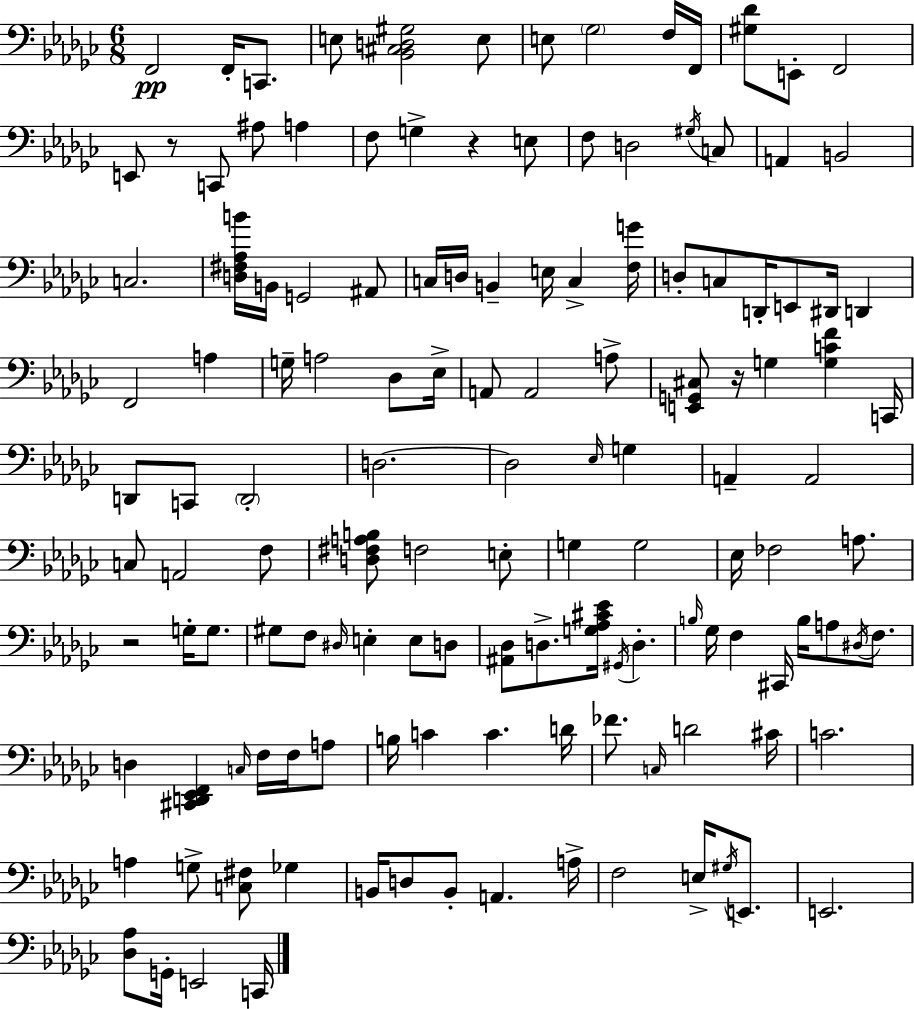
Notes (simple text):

F2/h F2/s C2/e. E3/e [Bb2,C#3,D3,G#3]/h E3/e E3/e Gb3/h F3/s F2/s [G#3,Db4]/e E2/e F2/h E2/e R/e C2/e A#3/e A3/q F3/e G3/q R/q E3/e F3/e D3/h {G#3/s} C3/e A2/q B2/h C3/h. [D3,F#3,Ab3,B4]/s B2/s G2/h A#2/e C3/s D3/s B2/q E3/s C3/q [F3,G4]/s D3/e C3/e D2/s E2/e D#2/s D2/q F2/h A3/q G3/s A3/h Db3/e Eb3/s A2/e A2/h A3/e [E2,G2,C#3]/e R/s G3/q [G3,C4,F4]/q C2/s D2/e C2/e D2/h D3/h. D3/h {Eb3/s} G3/q A2/q A2/h C3/e A2/h F3/e [D3,F#3,A3,B3]/e F3/h E3/e G3/q G3/h Eb3/s Fb3/h A3/e. R/h G3/s G3/e. G#3/e F3/e {D#3/s} E3/q E3/e D3/e [A#2,Db3]/e D3/e. [G3,Ab3,C#4,Eb4]/s {G#2/s} D3/q. {B3/s} Gb3/s F3/q C#2/s B3/s A3/e {D#3/s} F3/e. D3/q [C#2,D2,Eb2,F2]/q {C3/s} F3/s F3/s A3/e B3/s C4/q C4/q. D4/s Fb4/e. {C3/s} D4/h C#4/s C4/h. A3/q G3/e [C3,F#3]/e Gb3/q B2/s D3/e B2/e A2/q. A3/s F3/h E3/s {G#3/s} E2/e. E2/h. [Db3,Ab3]/e G2/s E2/h C2/s